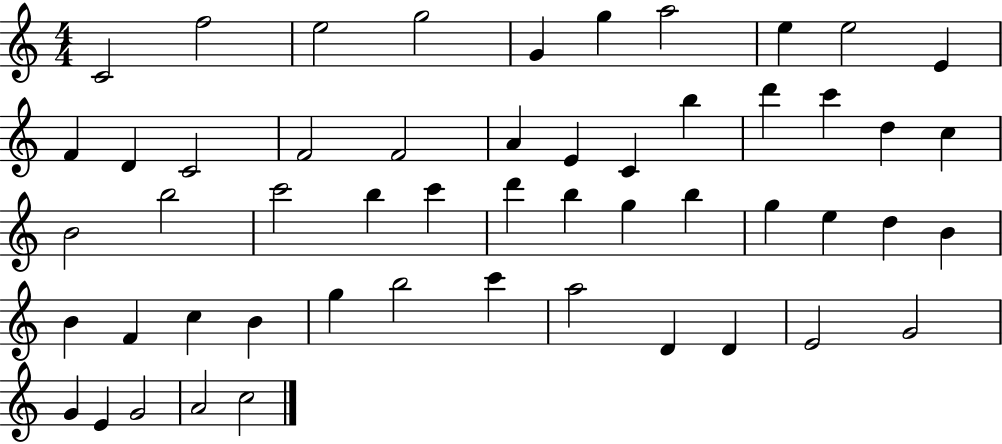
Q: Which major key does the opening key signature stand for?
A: C major